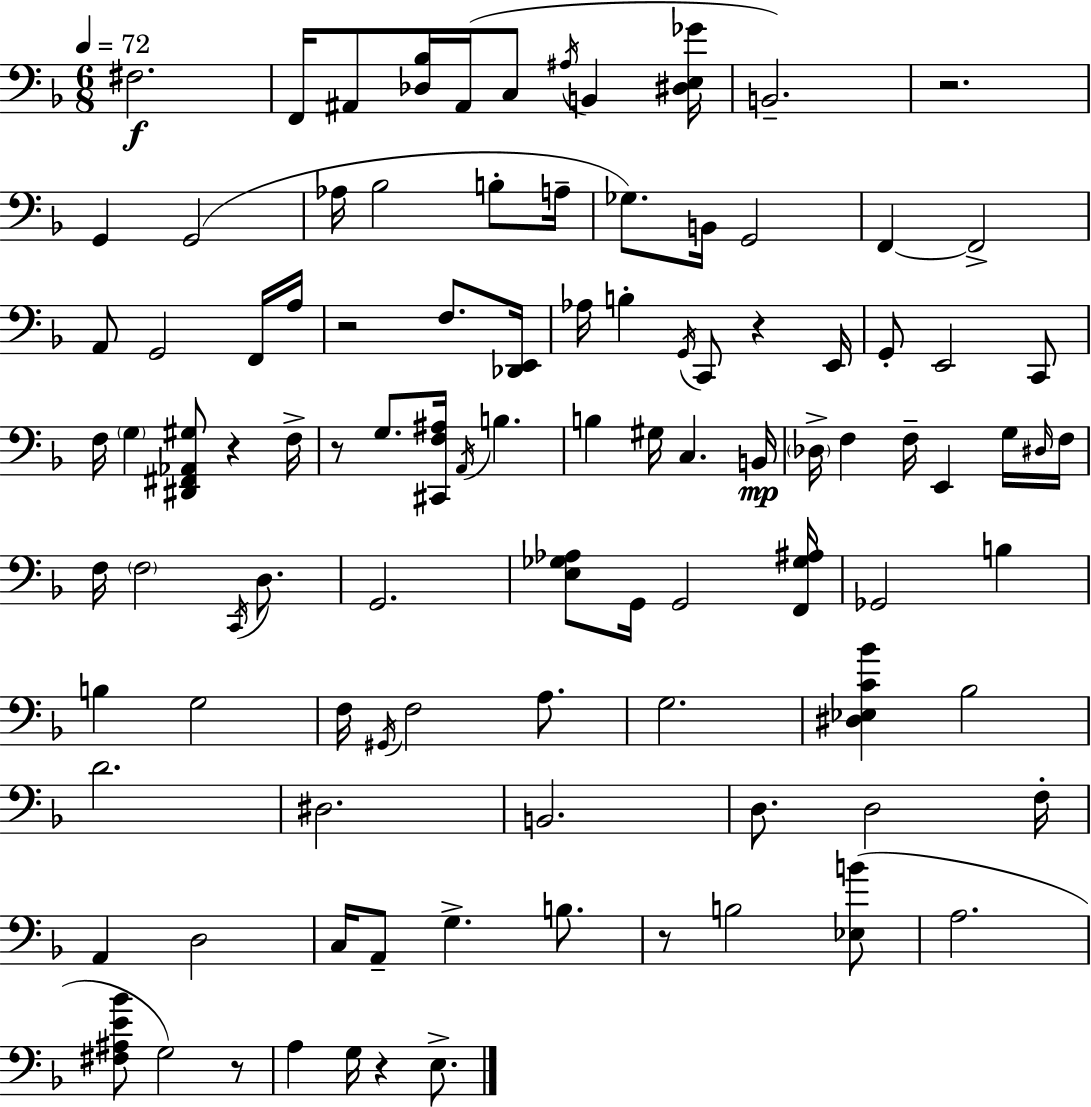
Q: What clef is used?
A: bass